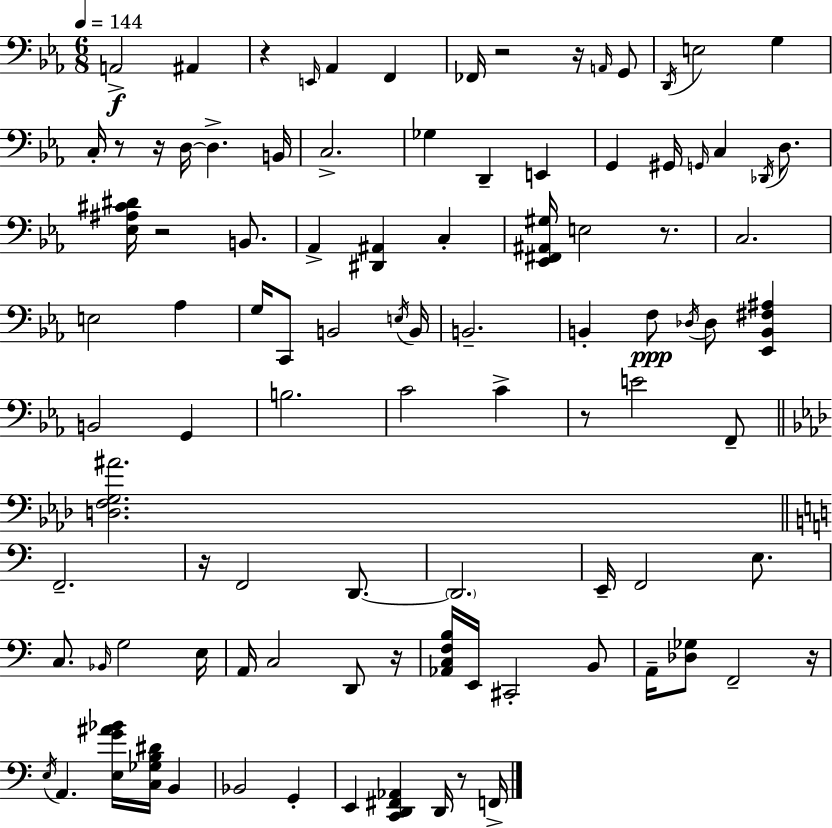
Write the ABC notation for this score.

X:1
T:
M:6/8
L:1/8
Q:1/4=144
K:Eb clef=bass
!f!!accent!=A,,4 ^A,,2 | z2 {=E,,/2} A,,2 F,,2 | _F,,/2 z4 z/2 {=A,,/2} G,, | {/D,,/2} =E,4 G,2 |
.C,/2 z z/2 D,/2- !accent!D,3 =B,,/2 | !accent!C,6 | _G,2 !tenuto!D,,2 =E,,2 | G,,2 ^G,,/2 {=G,,/2} C,2 {/_D,,/2} =D,3/2 |
[E,^A,^C^D]/2 z4 =B,,3/2 | !accent!A,,2 [^D,,^A,,]2 .C,2 | [E,,^F,,^A,,^G,]/2 =E,4 z3/2 | C,6 |
=E,4 A,2 | G,/2 C,, =B,,4 {/=E,/2} =B,,/2 | !tenuto!=B,,6 | .=B,,2 !ppp!F, {/_D,/2} _D, [E,,=B,,^F,^A,]2 |
=B,,4 G,,2 | =B,6 | C4 !accent!C2 | z =E4 !tenuto!F,, ||
K:Ab clef=bass
[=D,F,G,^A]6 ||
K:Am clef=bass
!tenuto!F,,6 | z/2 F,,4 D,,3/2- | D,,6 | !tenuto!E,,/2 F,,4 E,3/2 |
C,3/2 {_B,,/2} G,4 E,/2 | A,,/2 C,4 D,, z/2 | [_A,,C,F,B,]/2 E,,/2 .^C,,4 B,, | !tenuto!A,,/2 [_D,_G,] !tenuto!F,,4 z/2 |
{/E,/2} A,,3 [E,G^A_B]/2 [C,_G,=B,^D]/2 =B,,2 | _B,,4 .G,,2 | E,,2 [C,,D,,^F,,_A,,]2 D,,/2 z !accent!=F,,/2 |]